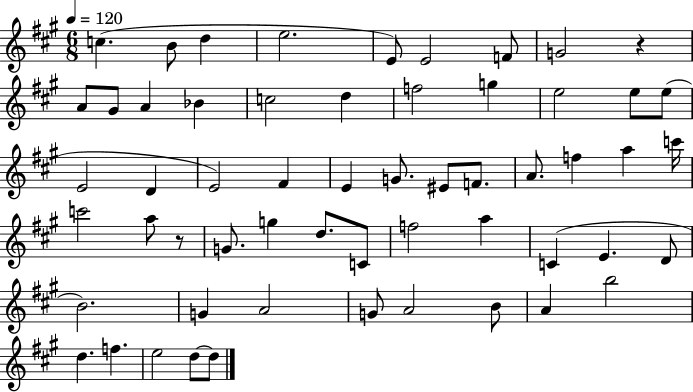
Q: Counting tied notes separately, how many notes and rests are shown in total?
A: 57